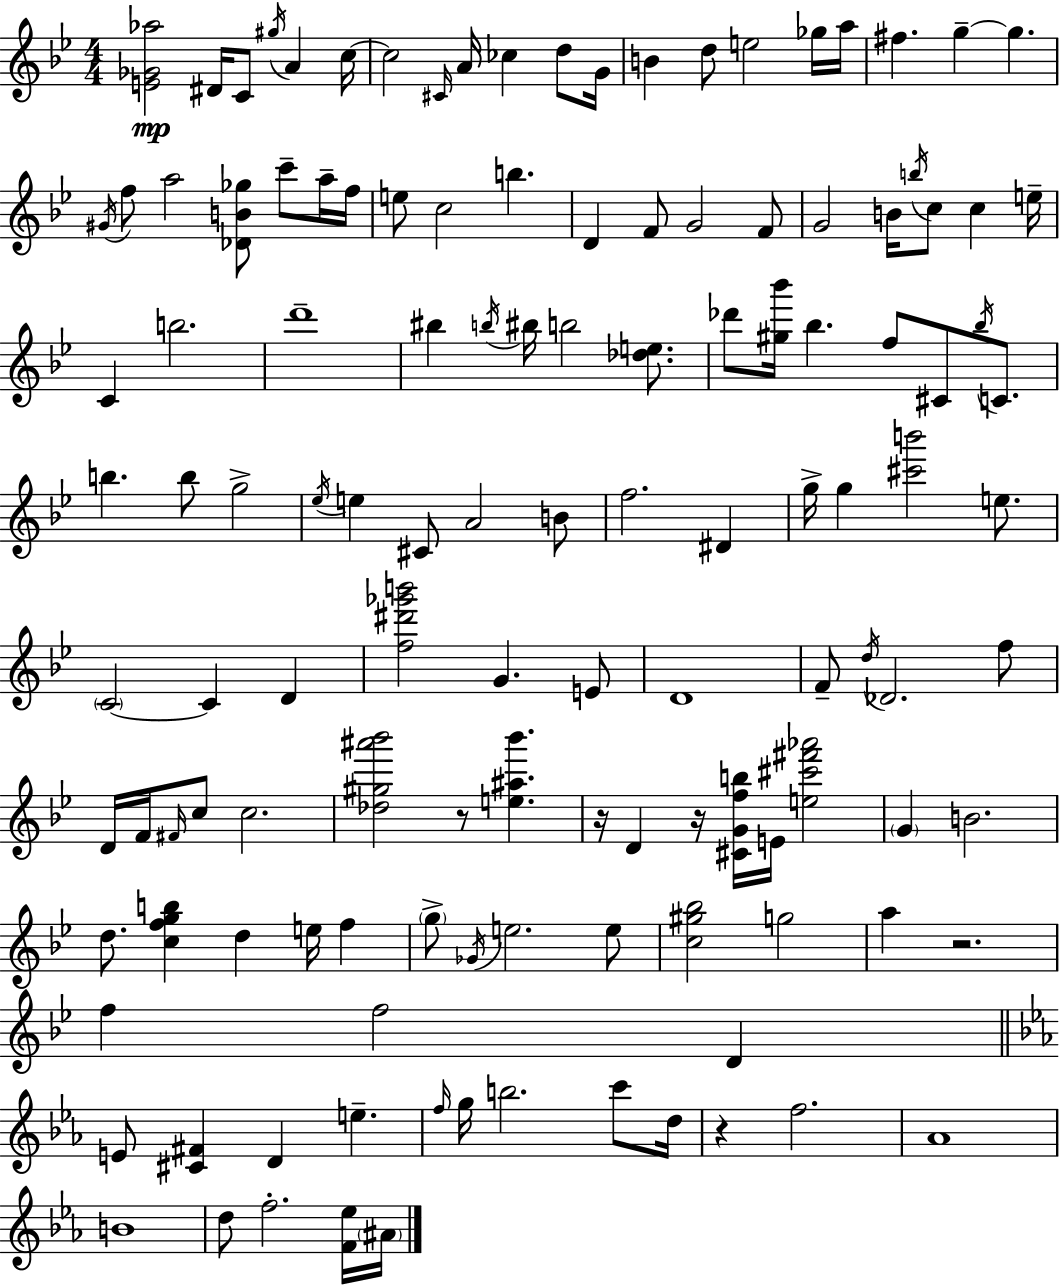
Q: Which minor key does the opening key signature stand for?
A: G minor